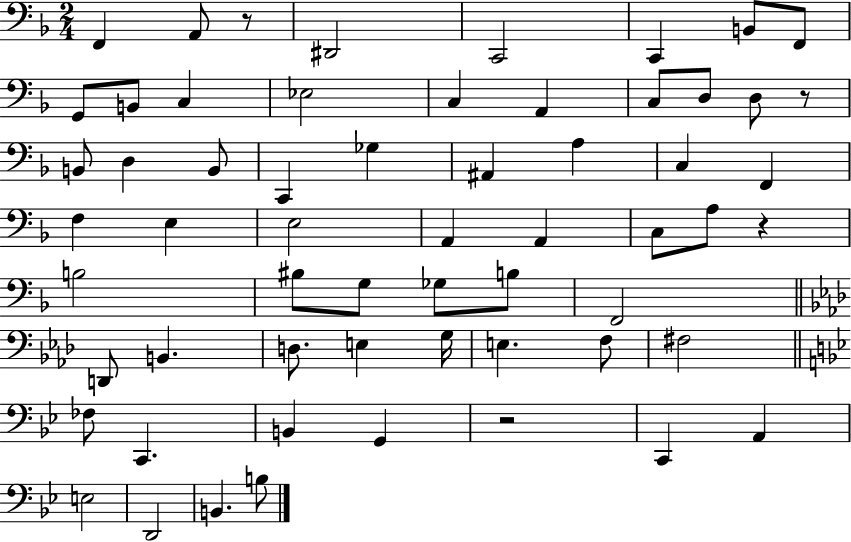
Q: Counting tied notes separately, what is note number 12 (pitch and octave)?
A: C3